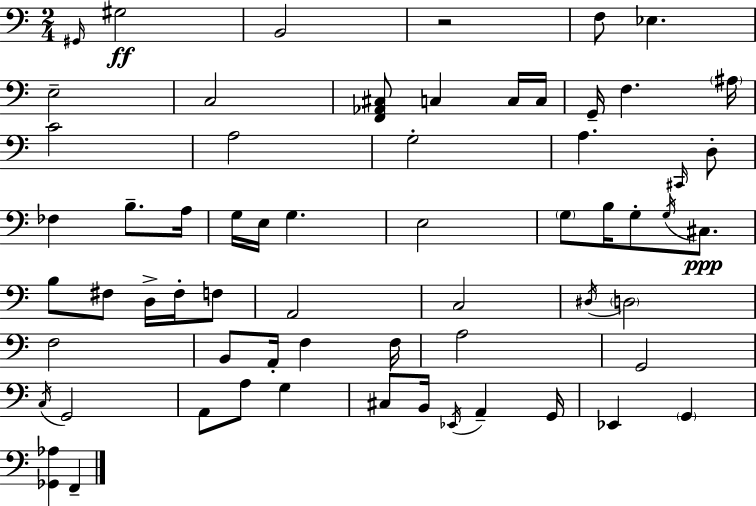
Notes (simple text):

{G#2/s} G#3/h B2/h R/h F3/e Eb3/q. E3/h C3/h [F2,Ab2,C#3]/e C3/q C3/s C3/s G2/s F3/q. A#3/s C4/h A3/h G3/h A3/q. {C#2/s} D3/e Fb3/q B3/e. A3/s G3/s E3/s G3/q. E3/h G3/e B3/s G3/e {G3/s} C#3/e. B3/e F#3/e D3/s F#3/s F3/e A2/h C3/h {D#3/s} D3/h F3/h B2/e A2/s F3/q F3/s A3/h G2/h {C3/s} G2/h A2/e A3/e G3/q C#3/e B2/s {Eb2/s} A2/q G2/s Eb2/q G2/q [Gb2,Ab3]/q F2/q